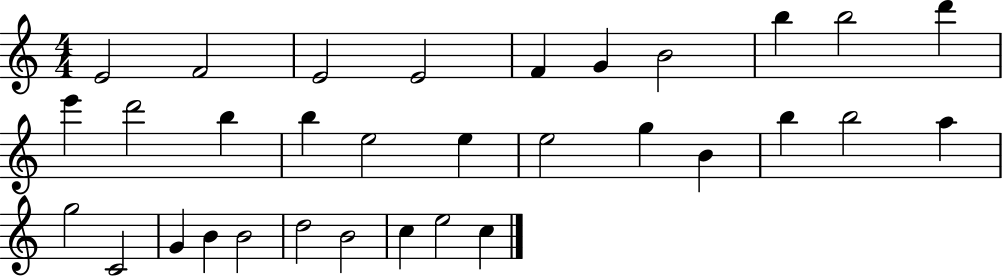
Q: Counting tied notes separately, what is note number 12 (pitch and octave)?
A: D6